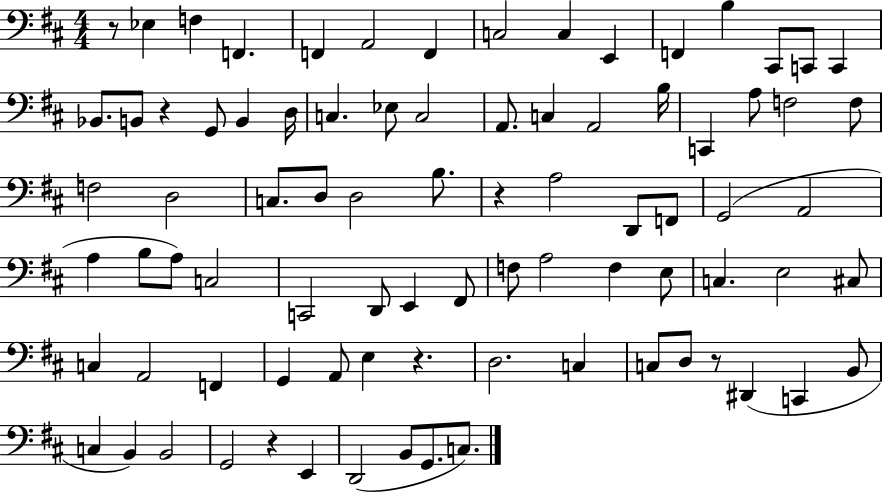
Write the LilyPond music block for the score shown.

{
  \clef bass
  \numericTimeSignature
  \time 4/4
  \key d \major
  r8 ees4 f4 f,4. | f,4 a,2 f,4 | c2 c4 e,4 | f,4 b4 cis,8 c,8 c,4 | \break bes,8. b,8 r4 g,8 b,4 d16 | c4. ees8 c2 | a,8. c4 a,2 b16 | c,4 a8 f2 f8 | \break f2 d2 | c8. d8 d2 b8. | r4 a2 d,8 f,8 | g,2( a,2 | \break a4 b8 a8) c2 | c,2 d,8 e,4 fis,8 | f8 a2 f4 e8 | c4. e2 cis8 | \break c4 a,2 f,4 | g,4 a,8 e4 r4. | d2. c4 | c8 d8 r8 dis,4( c,4 b,8 | \break c4 b,4) b,2 | g,2 r4 e,4 | d,2( b,8 g,8. c8.) | \bar "|."
}